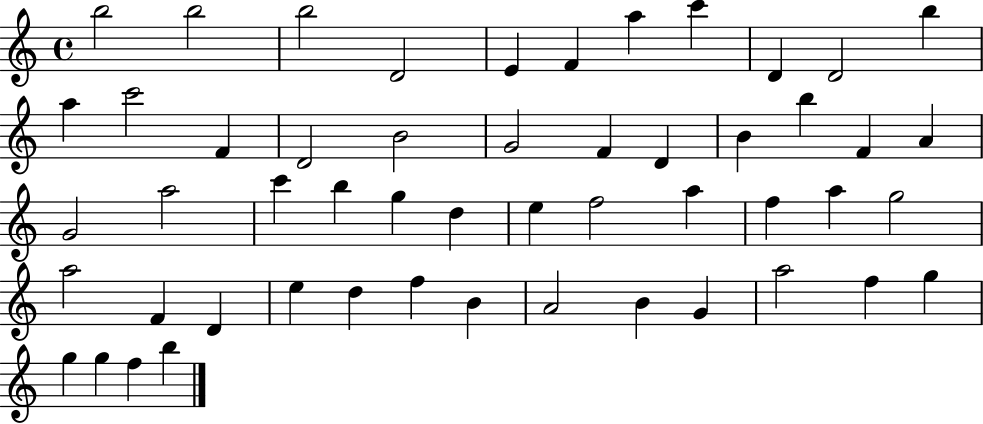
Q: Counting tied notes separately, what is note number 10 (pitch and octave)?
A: D4